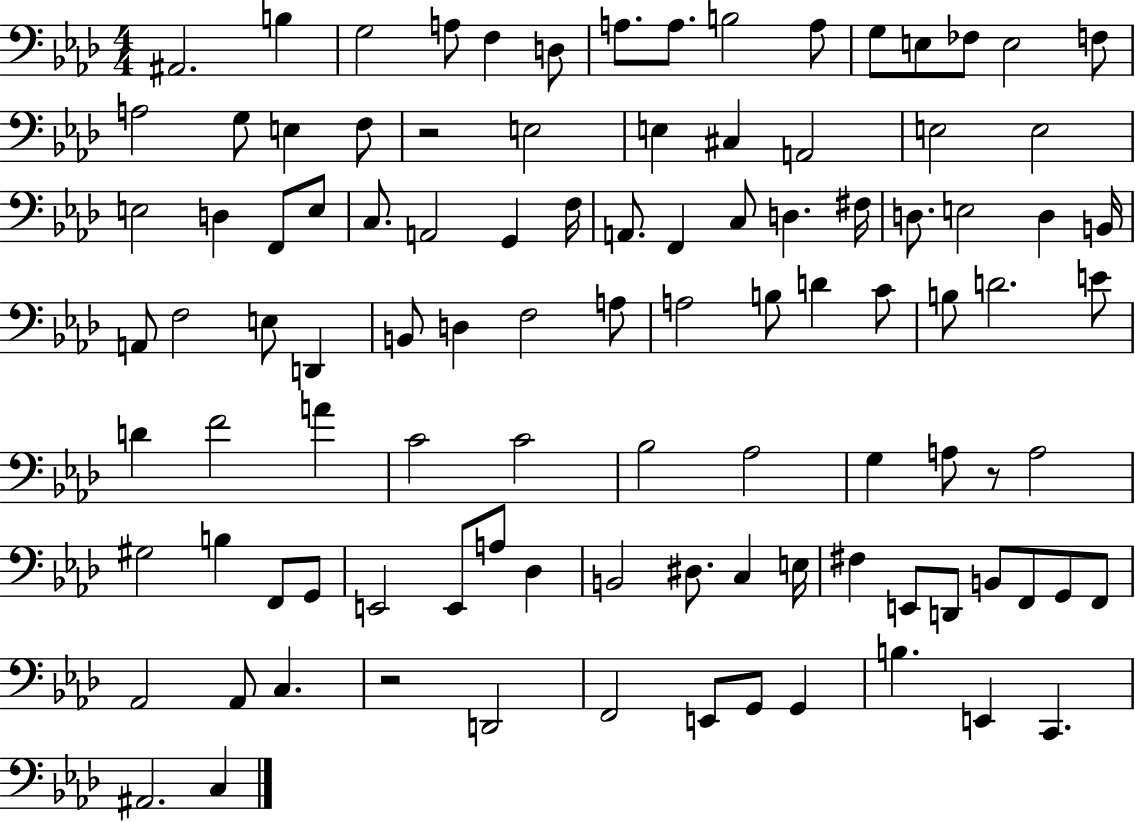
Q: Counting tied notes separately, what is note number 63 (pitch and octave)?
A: Bb3